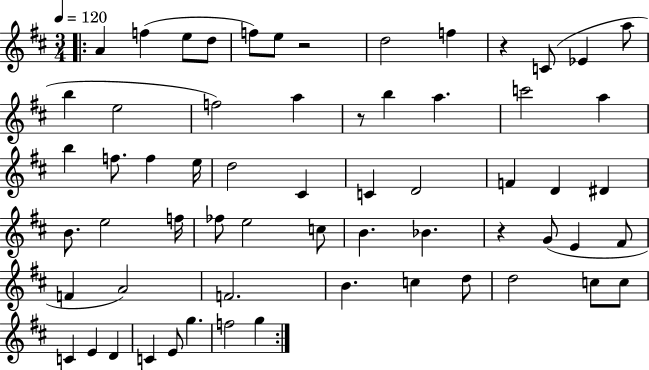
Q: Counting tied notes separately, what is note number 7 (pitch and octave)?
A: D5